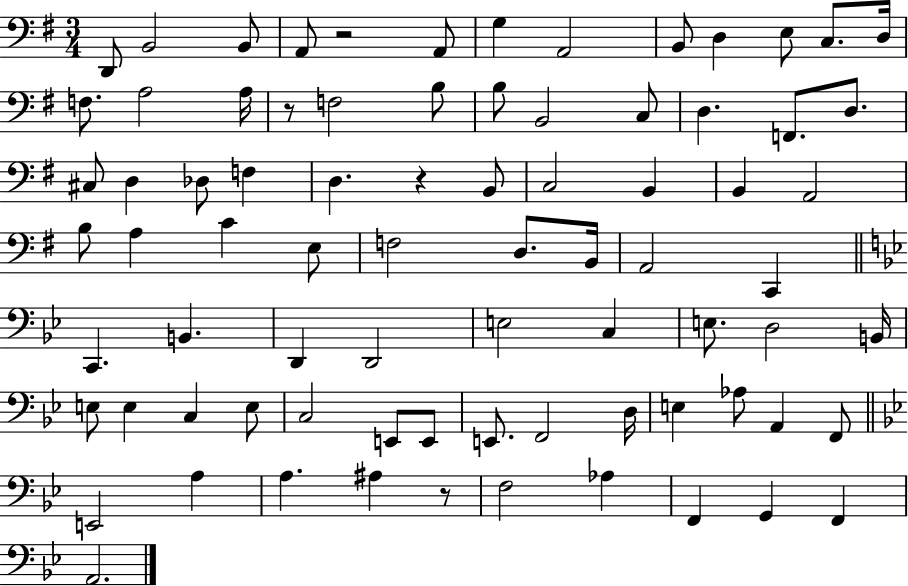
{
  \clef bass
  \numericTimeSignature
  \time 3/4
  \key g \major
  d,8 b,2 b,8 | a,8 r2 a,8 | g4 a,2 | b,8 d4 e8 c8. d16 | \break f8. a2 a16 | r8 f2 b8 | b8 b,2 c8 | d4. f,8. d8. | \break cis8 d4 des8 f4 | d4. r4 b,8 | c2 b,4 | b,4 a,2 | \break b8 a4 c'4 e8 | f2 d8. b,16 | a,2 c,4 | \bar "||" \break \key bes \major c,4. b,4. | d,4 d,2 | e2 c4 | e8. d2 b,16 | \break e8 e4 c4 e8 | c2 e,8 e,8 | e,8. f,2 d16 | e4 aes8 a,4 f,8 | \break \bar "||" \break \key bes \major e,2 a4 | a4. ais4 r8 | f2 aes4 | f,4 g,4 f,4 | \break a,2. | \bar "|."
}